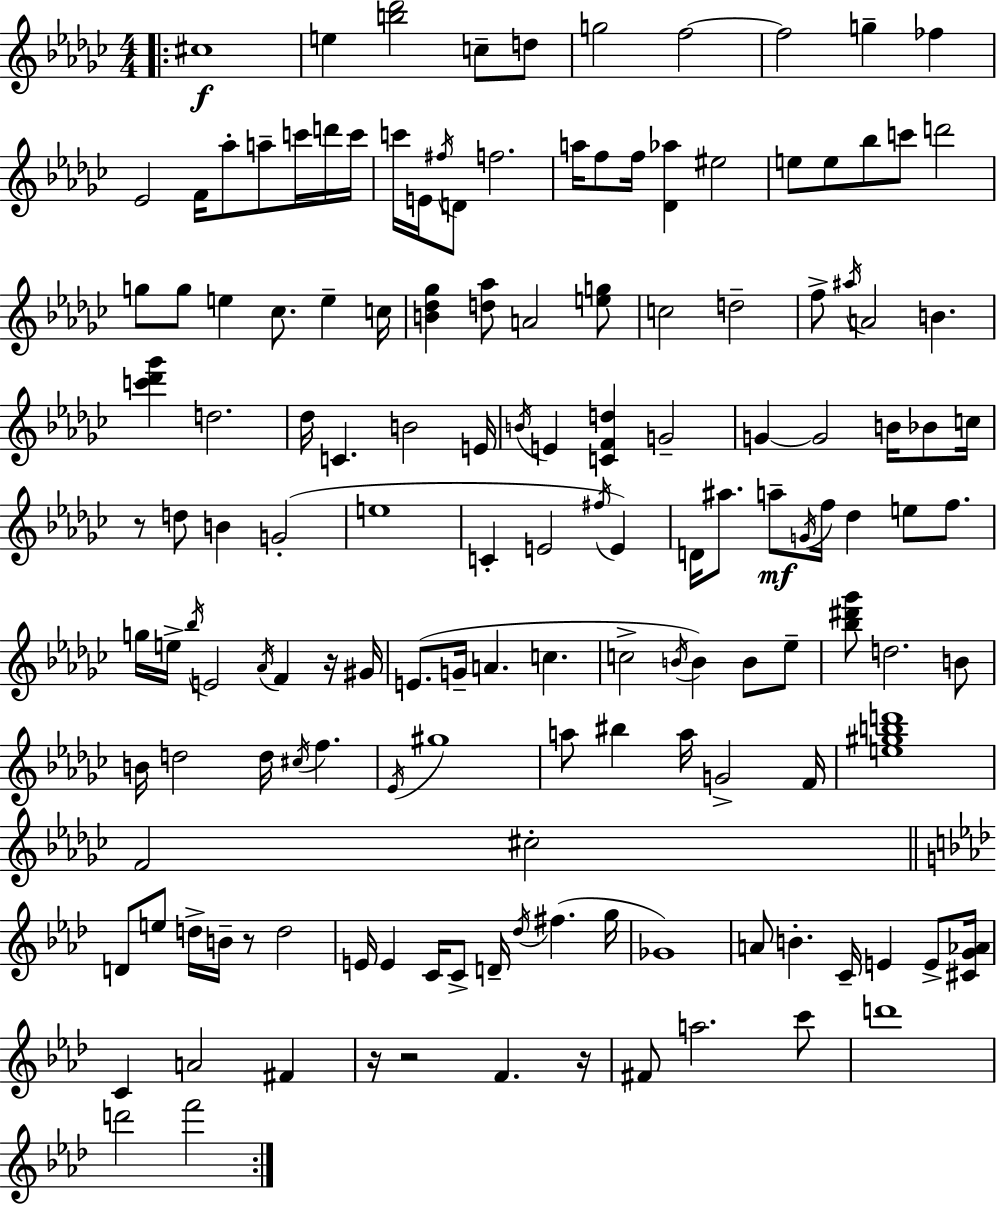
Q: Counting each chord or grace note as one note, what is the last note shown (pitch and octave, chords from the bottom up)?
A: F6